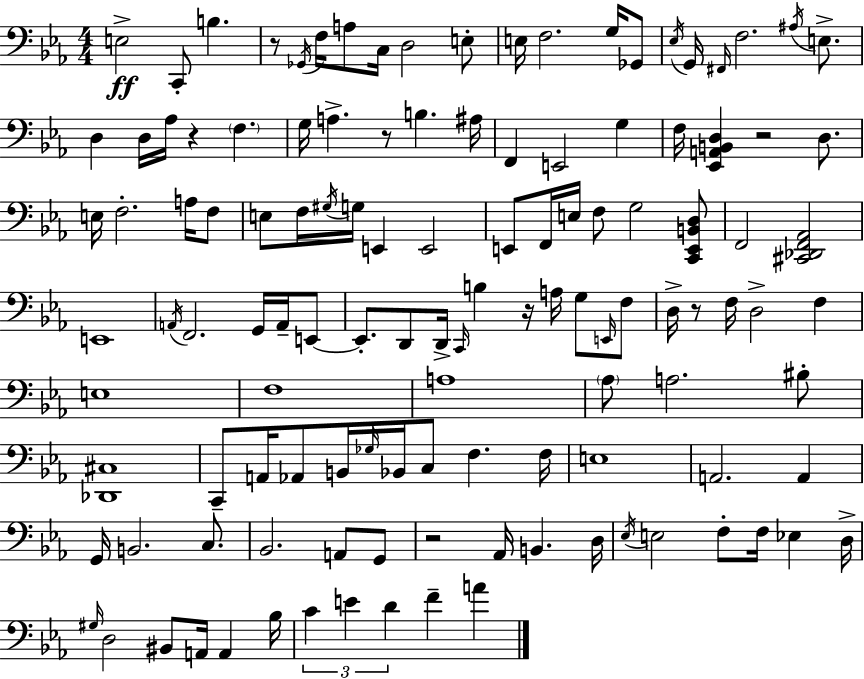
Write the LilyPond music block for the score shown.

{
  \clef bass
  \numericTimeSignature
  \time 4/4
  \key ees \major
  e2->\ff c,8-. b4. | r8 \acciaccatura { ges,16 } f16 a8 c16 d2 e8-. | e16 f2. g16 ges,8 | \acciaccatura { ees16 } g,16 \grace { fis,16 } f2. \acciaccatura { ais16 } e8.-> | \break d4 d16 aes16 r4 \parenthesize f4. | g16 a4.-> r8 b4. ais16 | f,4 e,2 g4 | f16 <ees, a, b, d>4 r2 d8. | \break e16 f2.-. a16 f8 | e8 f16 \acciaccatura { gis16 } g16 e,4 e,2 | e,8 f,16 e16 f8 g2 <c, e, b, d>8 | f,2 <cis, des, f, aes,>2 | \break e,1 | \acciaccatura { a,16 } f,2. g,16 a,16-- e,8~ | e,8.-. d,8 d,16-> \grace { c,16 } b4 r16 a16 g8 \grace { e,16 } f8 | d16-> r8 f16 d2-> f4 | \break e1 | f1 | a1 | \parenthesize aes8 a2. bis8-. | \break <des, cis>1 | c,8-- a,16 aes,8 b,16 \grace { ges16 } bes,16 c8 f4. f16 | e1 | a,2. a,4 | \break g,16 b,2. c8. | bes,2. a,8 g,8 | r2 aes,16 b,4. d16 | \acciaccatura { ees16 } e2 f8-. f16 ees4 d16-> | \break \grace { gis16 } d2 bis,8 a,16 a,4 bes16 | \tuplet 3/2 { c'4 e'4 d'4 } f'4-- a'4 | \bar "|."
}